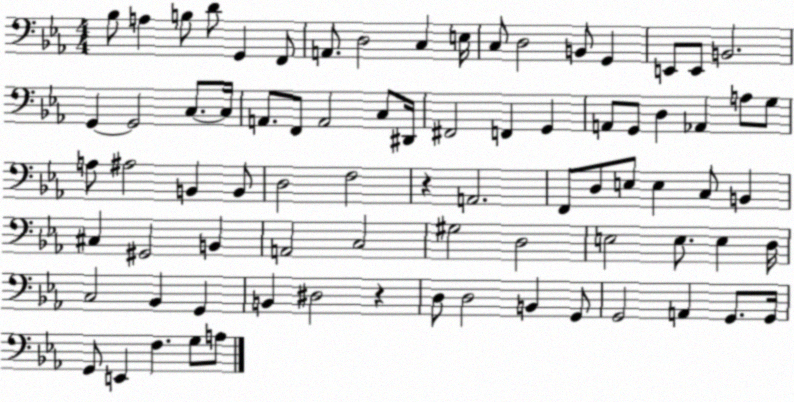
X:1
T:
M:4/4
L:1/8
K:Eb clef=bass
B, =A,2 =B, D G,,2 F,, | =A,,3/2 D,4 C,2 =E,/2 | C, D,4 =B,, G,,2 | =E,, =E,, =B,,6 |
G,,2- G,,4 C,3/2- C,/2 | =A,,3/2 F,, =A,,4 C, ^D,,/2 | ^F,,4 =F,,2 G,,2 | =A,, G,, D,2 _A,,2 =A, G, |
=A, ^A,4 =B,,2 =B,, | D,4 F,4 | z2 =A,,6 | F,, D, =E, =E,2 C, =B,,2 |
^C,2 ^G,,4 =B,,2 | =A,,4 C,4 | ^G,4 D,4 | =E,4 =E,3/2 =E,2 D,/2 |
C,4 B,,2 G,,2 | =B,,2 ^D,4 z2 | D, D,4 =B,,2 G,, | G,,4 =A,,2 G,,3/2 G,,/2 |
G,, =E,,2 F,3 G, =A, |]